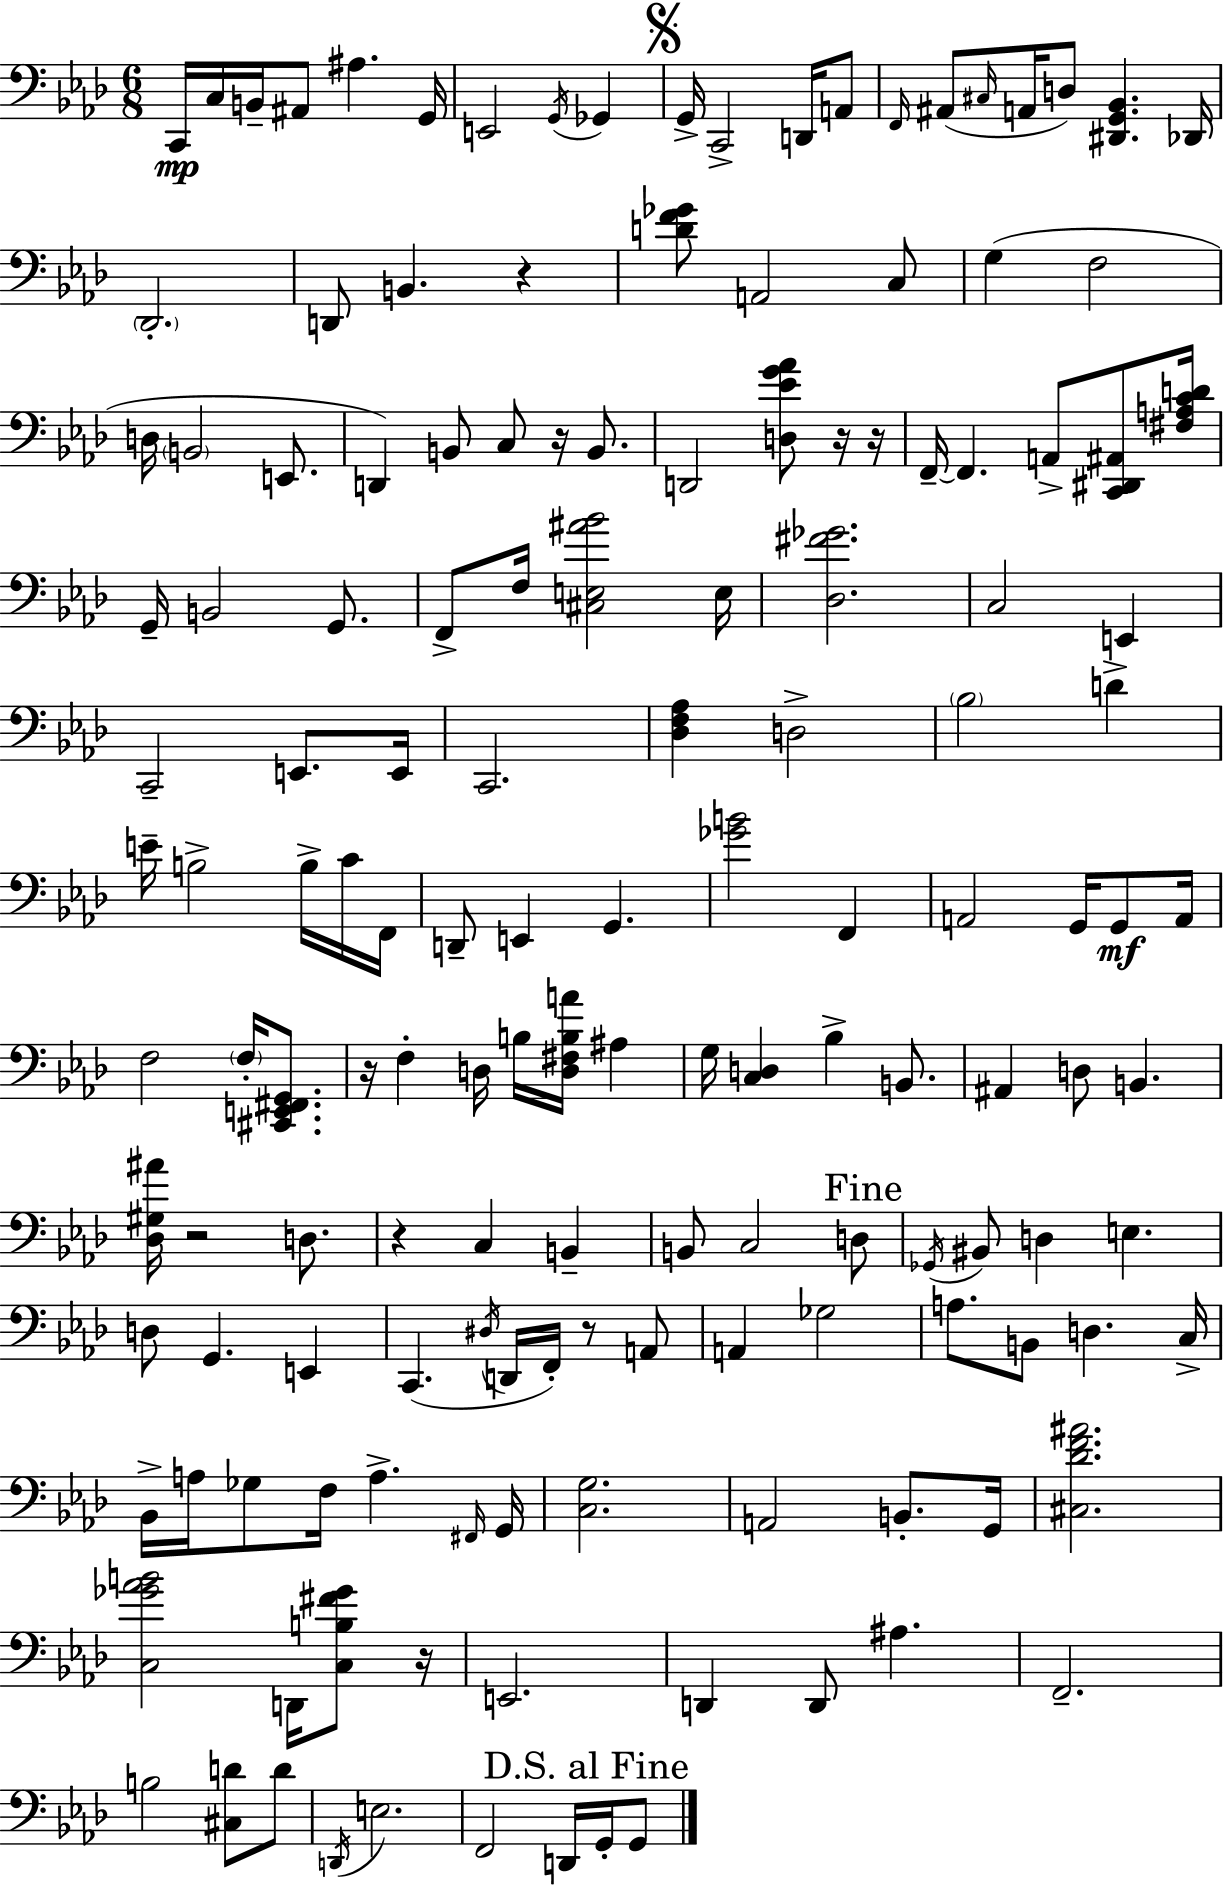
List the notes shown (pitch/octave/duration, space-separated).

C2/s C3/s B2/s A#2/e A#3/q. G2/s E2/h {G2/s} Gb2/q G2/s C2/h D2/s A2/e {F2/s} A#2/e {C#3/s} A2/s D3/e [D#2,G2,Bb2]/q. Db2/s Db2/h. D2/e B2/q. R/q [D4,F4,Gb4]/e A2/h C3/e G3/q F3/h D3/s B2/h E2/e. D2/q B2/e C3/e R/s B2/e. D2/h [D3,Eb4,G4,Ab4]/e R/s R/s F2/s F2/q. A2/e [C2,D#2,A#2]/e [F#3,A3,C4,D4]/s G2/s B2/h G2/e. F2/e F3/s [C#3,E3,A#4,Bb4]/h E3/s [Db3,F#4,Gb4]/h. C3/h E2/q C2/h E2/e. E2/s C2/h. [Db3,F3,Ab3]/q D3/h Bb3/h D4/q E4/s B3/h B3/s C4/s F2/s D2/e E2/q G2/q. [Gb4,B4]/h F2/q A2/h G2/s G2/e A2/s F3/h F3/s [C#2,E2,F#2,G2]/e. R/s F3/q D3/s B3/s [D3,F#3,B3,A4]/s A#3/q G3/s [C3,D3]/q Bb3/q B2/e. A#2/q D3/e B2/q. [Db3,G#3,A#4]/s R/h D3/e. R/q C3/q B2/q B2/e C3/h D3/e {Gb2/s} B#2/e D3/q E3/q. D3/e G2/q. E2/q C2/q. {D#3/s} D2/s F2/s R/e A2/e A2/q Gb3/h A3/e. B2/e D3/q. C3/s Bb2/s A3/s Gb3/e F3/s A3/q. {F#2/s} G2/s [C3,G3]/h. A2/h B2/e. G2/s [C#3,Db4,F4,A#4]/h. [C3,Gb4,Ab4,B4]/h D2/s [C3,B3,F#4,Gb4]/e R/s E2/h. D2/q D2/e A#3/q. F2/h. B3/h [C#3,D4]/e D4/e {D2/s} E3/h. F2/h D2/s G2/s G2/e